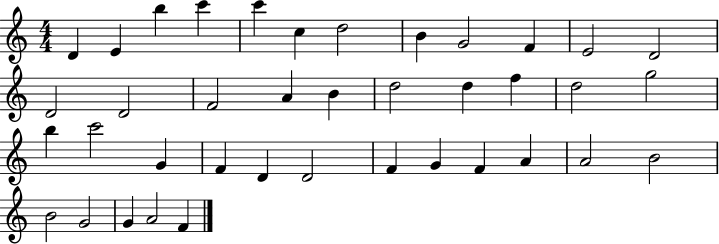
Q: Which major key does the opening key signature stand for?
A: C major